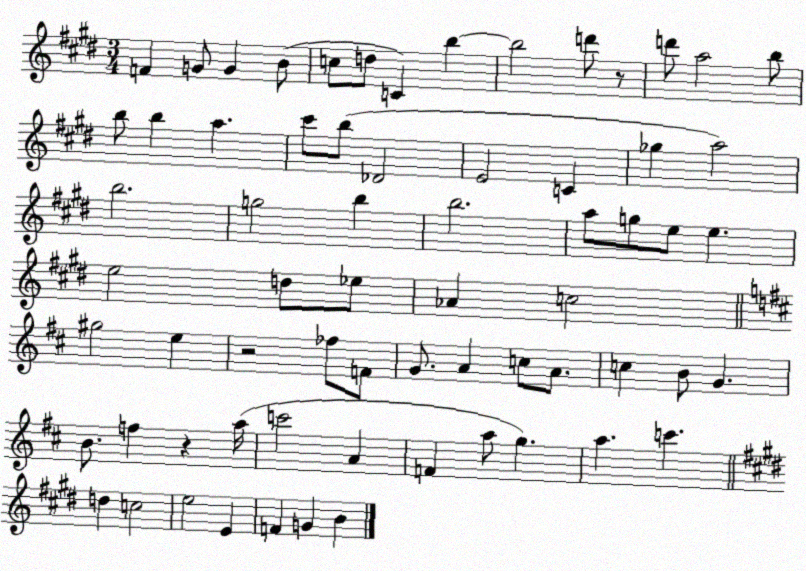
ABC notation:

X:1
T:
M:3/4
L:1/8
K:E
=F2 =G =G2 (B | =c =d =C2) b2- | b4 =d' z | =d' a4 b |
b b2 a3 | c' (b _D4 | E4 =C2 | _g2 a4) |
b6 | =g4 b2 | b6 | a =g e e3 |
e4 =d _e | _A2 =c4 ||
K:D
^g4 e2 | z4 _f =F | G3/2 A2 =c A3/2 | =c2 B G3 |
B3/2 =f2 z2 (a/2 | =c'4 A2 | =F2 a g3) | a3 =c'3 ||
K:E
=d2 =c4 | e4 E2 | =F2 =G2 B2 |]